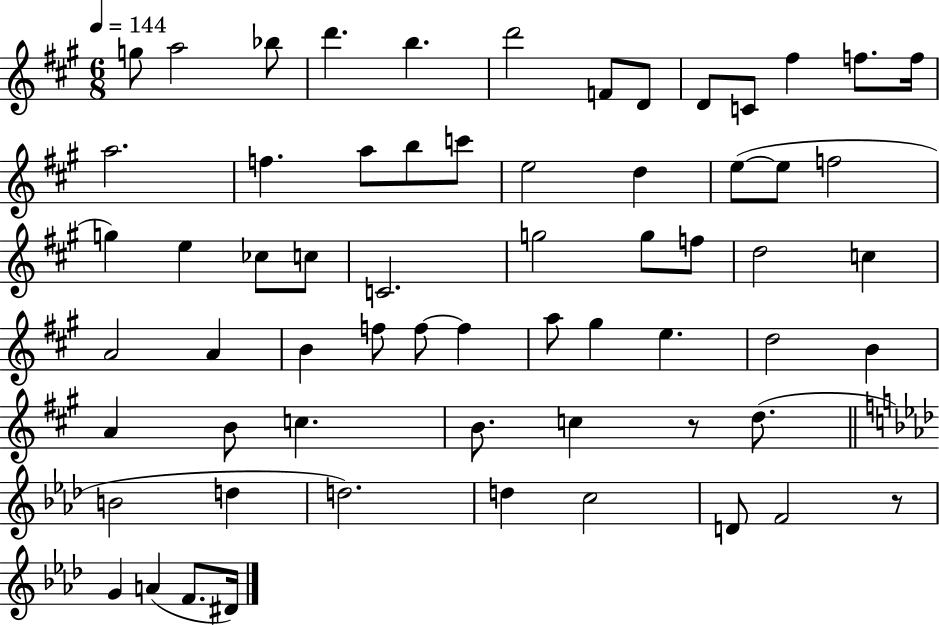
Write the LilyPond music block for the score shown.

{
  \clef treble
  \numericTimeSignature
  \time 6/8
  \key a \major
  \tempo 4 = 144
  g''8 a''2 bes''8 | d'''4. b''4. | d'''2 f'8 d'8 | d'8 c'8 fis''4 f''8. f''16 | \break a''2. | f''4. a''8 b''8 c'''8 | e''2 d''4 | e''8~( e''8 f''2 | \break g''4) e''4 ces''8 c''8 | c'2. | g''2 g''8 f''8 | d''2 c''4 | \break a'2 a'4 | b'4 f''8 f''8~ f''4 | a''8 gis''4 e''4. | d''2 b'4 | \break a'4 b'8 c''4. | b'8. c''4 r8 d''8.( | \bar "||" \break \key aes \major b'2 d''4 | d''2.) | d''4 c''2 | d'8 f'2 r8 | \break g'4 a'4( f'8. dis'16) | \bar "|."
}